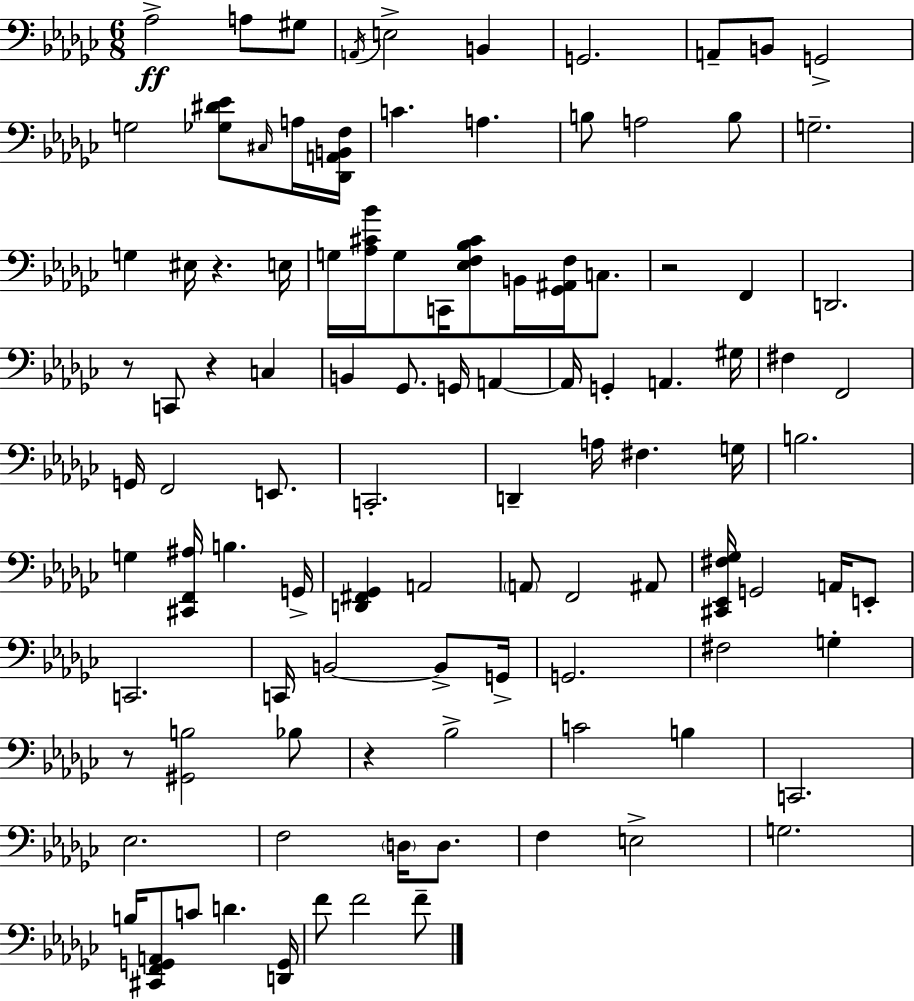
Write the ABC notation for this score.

X:1
T:
M:6/8
L:1/8
K:Ebm clef=bass
!ff!!accent!A,4 =A, ^G, | {/=A,,/2} !accent!=E,4 =B,,2 | =G,,6 | !tenuto!=A,, =B,, !accent!=G,,4 |
=G,4 [_G,^DE] {^C,/2} =A,/2 [_D,,=A,,=B,,F,]/2 | =C3 =A,3 | =B, =A,4 =B, | !tenuto!=G,6 |
=G,2 ^E,/2 z3 =E,/2 | =G,/2 [A,^CB]/2 =G, =C,,/2 [E,F,B,^C] =B,,/2 [_G,,^A,,F,]/2 =C,3/2 | z4 F,,2 | =D,,6 |
z =C,, z2 =C,2 | =B,,2 G,,3/2 =G,,/2 =A,,2- | =A,,/2 .=G,,2 =A,,3 ^G,/2 | ^F,2 =F,,4 |
=G,,/2 F,,4 =E,,3/2 | .=C,,6 | !tenuto!=D,,2 =A,/2 ^F,3 =G,/2 | =B,6 |
=G,2 [^C,,F,,^A,]/2 =B,3 !accent!=G,,/2 | [=D,,^F,,G,,]2 =A,,4 | =A,, F,,4 ^A,, | [^C,,E,,^F,G,]/2 =G,,4 =A,,/2 .=E,, |
=C,,6 | =C,,/2 =B,,4- !accent!=B,, !accent!=G,,/2 | =G,,6 | ^F,4 .=G,2 |
z [^G,,=B,]4 _B, | z2 !accent!B,4 | =C4 =B,2 | =C,,6 |
E,6 | F,4 =D,/2 =D,3/2 | F,2 !accent!=E,4 | =G,6 |
=B,/2 [^C,,F,,=G,,=A,,] =C =D3 [=D,,=G,,]/2 | F F4 !tenuto!F |]